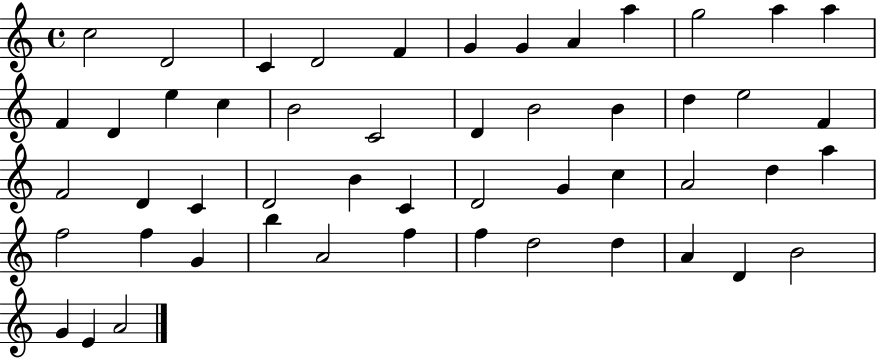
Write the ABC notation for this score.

X:1
T:
M:C
L:1/8
K:C
c4 D4 | C2 D4 F2 | G2 G2 A2 a2 | g4 a2 a2 |
F2 D2 e2 c2 | B4 C4 | D2 B4 B2 | d2 e4 F2 |
F4 D2 C2 | D4 B2 C2 | D4 G2 c2 | A4 d2 a2 |
f4 f2 G2 | b2 A4 f2 | f2 d4 d2 | A2 D2 B4 |
G2 E2 A4 |]